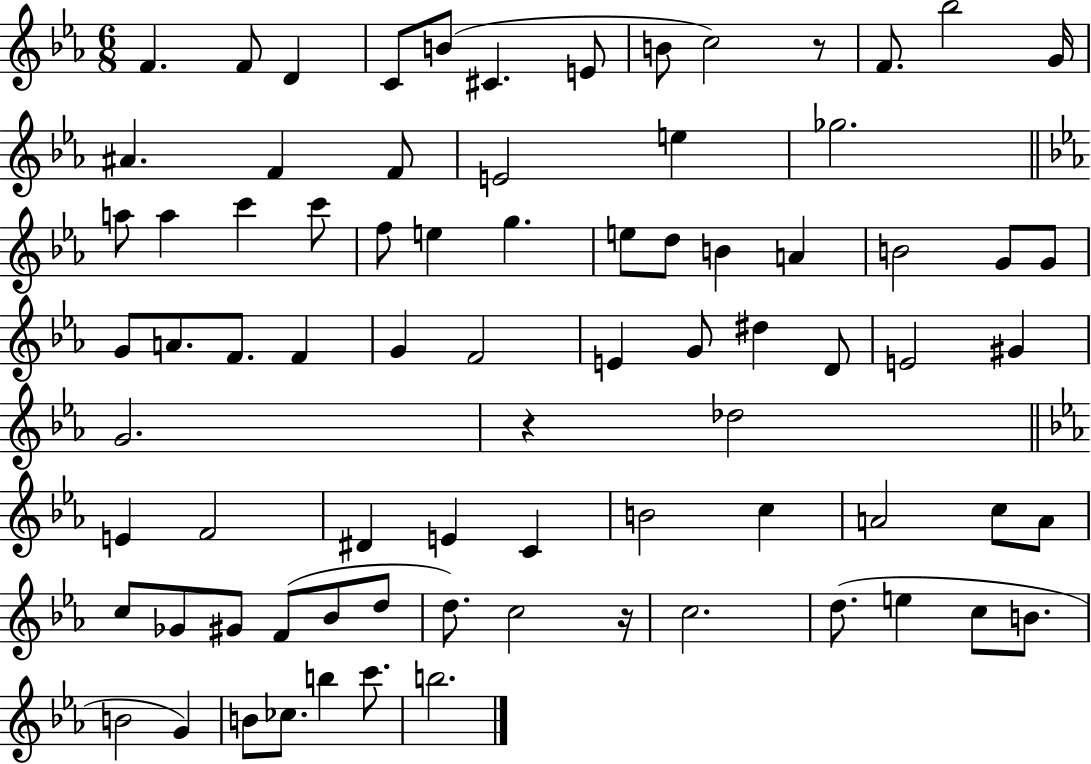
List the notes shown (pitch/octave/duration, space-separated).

F4/q. F4/e D4/q C4/e B4/e C#4/q. E4/e B4/e C5/h R/e F4/e. Bb5/h G4/s A#4/q. F4/q F4/e E4/h E5/q Gb5/h. A5/e A5/q C6/q C6/e F5/e E5/q G5/q. E5/e D5/e B4/q A4/q B4/h G4/e G4/e G4/e A4/e. F4/e. F4/q G4/q F4/h E4/q G4/e D#5/q D4/e E4/h G#4/q G4/h. R/q Db5/h E4/q F4/h D#4/q E4/q C4/q B4/h C5/q A4/h C5/e A4/e C5/e Gb4/e G#4/e F4/e Bb4/e D5/e D5/e. C5/h R/s C5/h. D5/e. E5/q C5/e B4/e. B4/h G4/q B4/e Cb5/e. B5/q C6/e. B5/h.